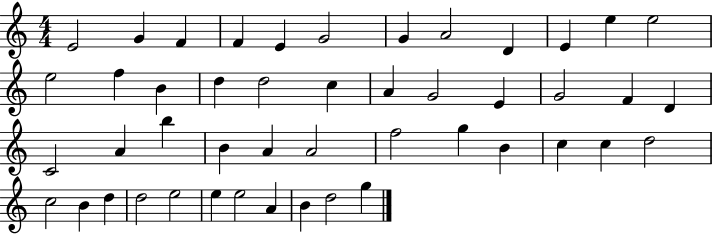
{
  \clef treble
  \numericTimeSignature
  \time 4/4
  \key c \major
  e'2 g'4 f'4 | f'4 e'4 g'2 | g'4 a'2 d'4 | e'4 e''4 e''2 | \break e''2 f''4 b'4 | d''4 d''2 c''4 | a'4 g'2 e'4 | g'2 f'4 d'4 | \break c'2 a'4 b''4 | b'4 a'4 a'2 | f''2 g''4 b'4 | c''4 c''4 d''2 | \break c''2 b'4 d''4 | d''2 e''2 | e''4 e''2 a'4 | b'4 d''2 g''4 | \break \bar "|."
}